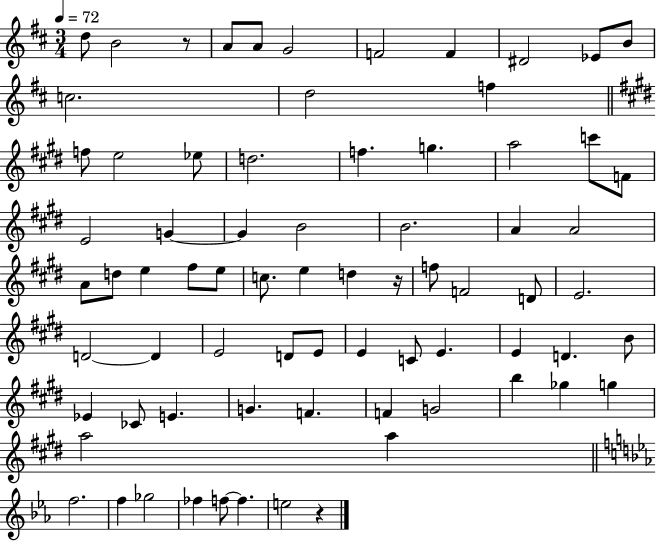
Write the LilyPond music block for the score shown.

{
  \clef treble
  \numericTimeSignature
  \time 3/4
  \key d \major
  \tempo 4 = 72
  d''8 b'2 r8 | a'8 a'8 g'2 | f'2 f'4 | dis'2 ees'8 b'8 | \break c''2. | d''2 f''4 | \bar "||" \break \key e \major f''8 e''2 ees''8 | d''2. | f''4. g''4. | a''2 c'''8 f'8 | \break e'2 g'4~ | g'4 b'2 | b'2. | a'4 a'2 | \break a'8 d''8 e''4 fis''8 e''8 | c''8. e''4 d''4 r16 | f''8 f'2 d'8 | e'2. | \break d'2~ d'4 | e'2 d'8 e'8 | e'4 c'8 e'4. | e'4 d'4. b'8 | \break ees'4 ces'8 e'4. | g'4. f'4. | f'4 g'2 | b''4 ges''4 g''4 | \break a''2 a''4 | \bar "||" \break \key ees \major f''2. | f''4 ges''2 | fes''4 f''8~ f''4. | e''2 r4 | \break \bar "|."
}